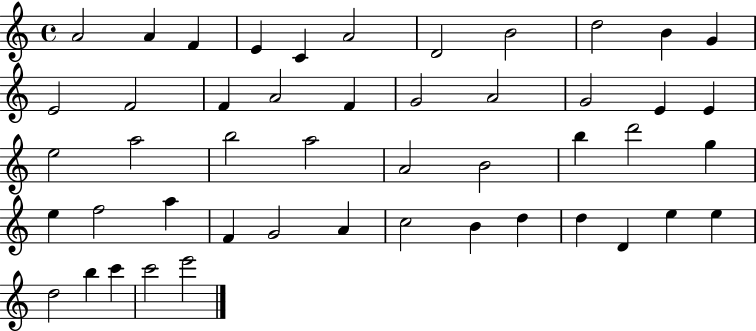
A4/h A4/q F4/q E4/q C4/q A4/h D4/h B4/h D5/h B4/q G4/q E4/h F4/h F4/q A4/h F4/q G4/h A4/h G4/h E4/q E4/q E5/h A5/h B5/h A5/h A4/h B4/h B5/q D6/h G5/q E5/q F5/h A5/q F4/q G4/h A4/q C5/h B4/q D5/q D5/q D4/q E5/q E5/q D5/h B5/q C6/q C6/h E6/h